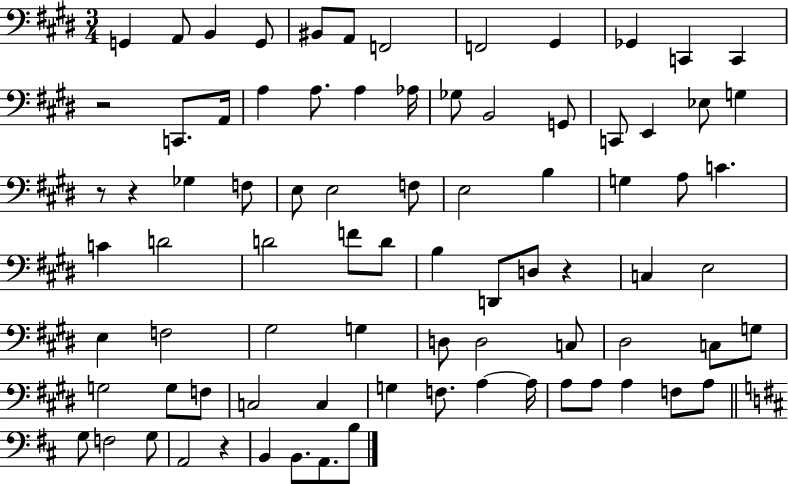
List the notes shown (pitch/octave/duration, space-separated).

G2/q A2/e B2/q G2/e B#2/e A2/e F2/h F2/h G#2/q Gb2/q C2/q C2/q R/h C2/e. A2/s A3/q A3/e. A3/q Ab3/s Gb3/e B2/h G2/e C2/e E2/q Eb3/e G3/q R/e R/q Gb3/q F3/e E3/e E3/h F3/e E3/h B3/q G3/q A3/e C4/q. C4/q D4/h D4/h F4/e D4/e B3/q D2/e D3/e R/q C3/q E3/h E3/q F3/h G#3/h G3/q D3/e D3/h C3/e D#3/h C3/e G3/e G3/h G3/e F3/e C3/h C3/q G3/q F3/e. A3/q A3/s A3/e A3/e A3/q F3/e A3/e G3/e F3/h G3/e A2/h R/q B2/q B2/e. A2/e. B3/e